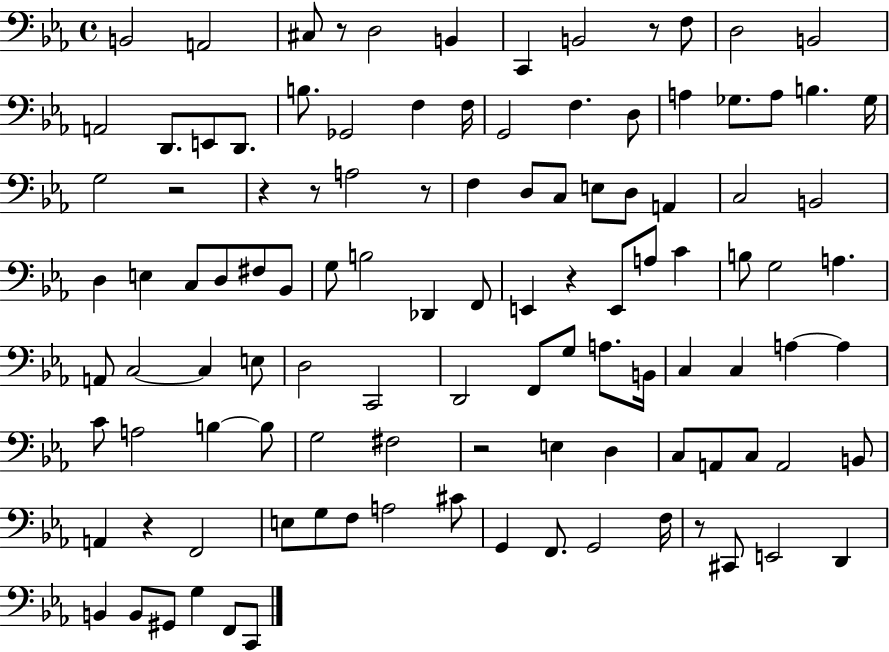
B2/h A2/h C#3/e R/e D3/h B2/q C2/q B2/h R/e F3/e D3/h B2/h A2/h D2/e. E2/e D2/e. B3/e. Gb2/h F3/q F3/s G2/h F3/q. D3/e A3/q Gb3/e. A3/e B3/q. Gb3/s G3/h R/h R/q R/e A3/h R/e F3/q D3/e C3/e E3/e D3/e A2/q C3/h B2/h D3/q E3/q C3/e D3/e F#3/e Bb2/e G3/e B3/h Db2/q F2/e E2/q R/q E2/e A3/e C4/q B3/e G3/h A3/q. A2/e C3/h C3/q E3/e D3/h C2/h D2/h F2/e G3/e A3/e. B2/s C3/q C3/q A3/q A3/q C4/e A3/h B3/q B3/e G3/h F#3/h R/h E3/q D3/q C3/e A2/e C3/e A2/h B2/e A2/q R/q F2/h E3/e G3/e F3/e A3/h C#4/e G2/q F2/e. G2/h F3/s R/e C#2/e E2/h D2/q B2/q B2/e G#2/e G3/q F2/e C2/e